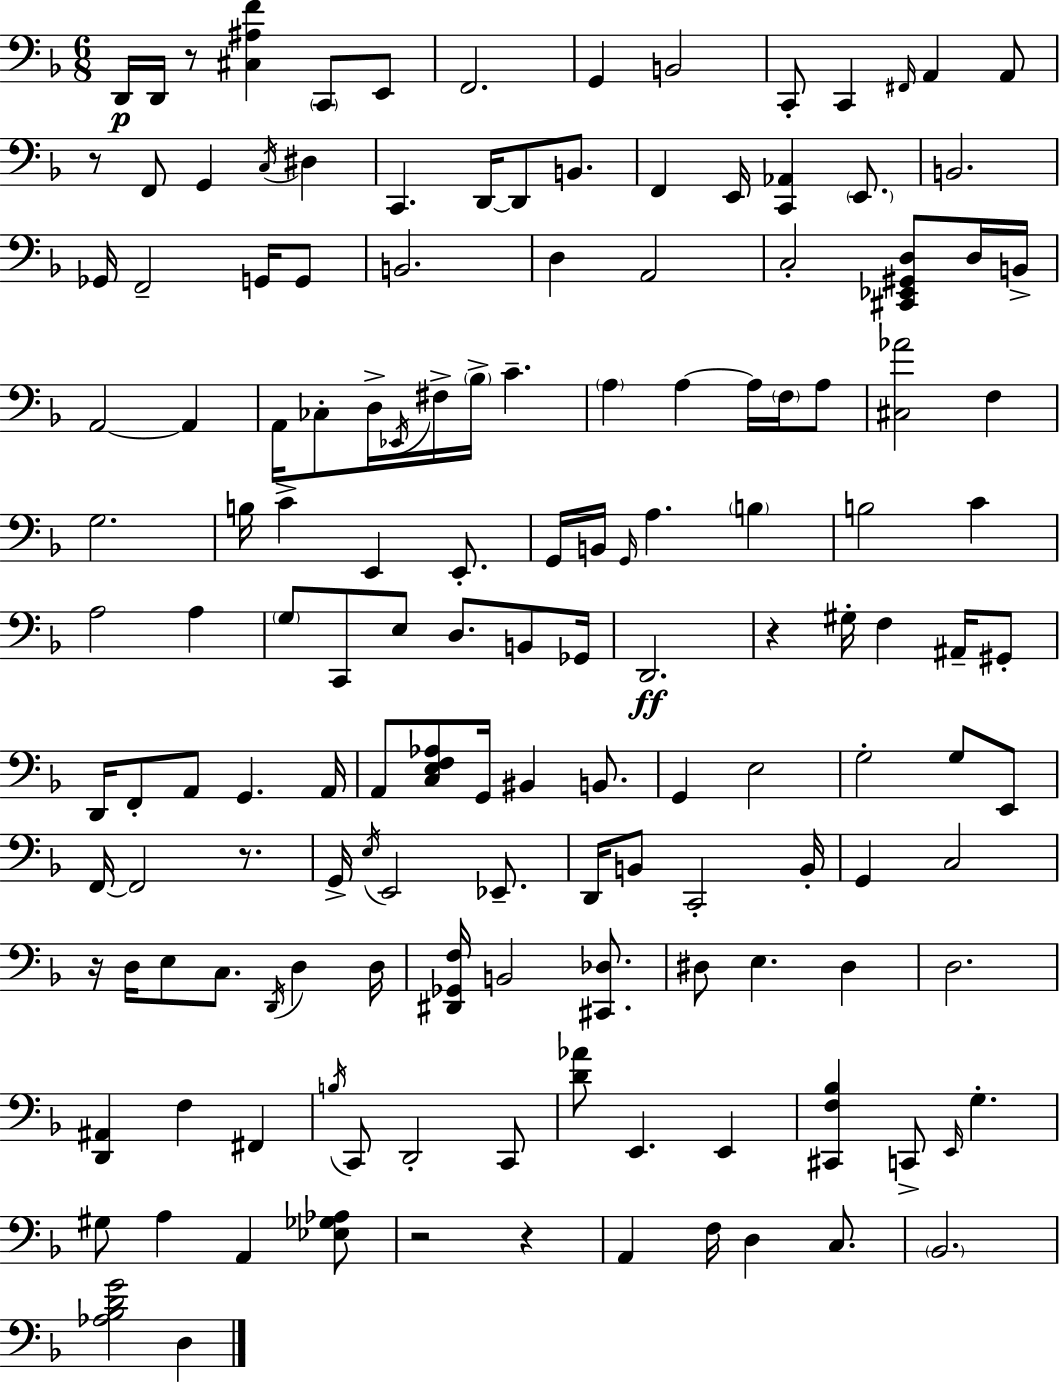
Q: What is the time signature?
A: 6/8